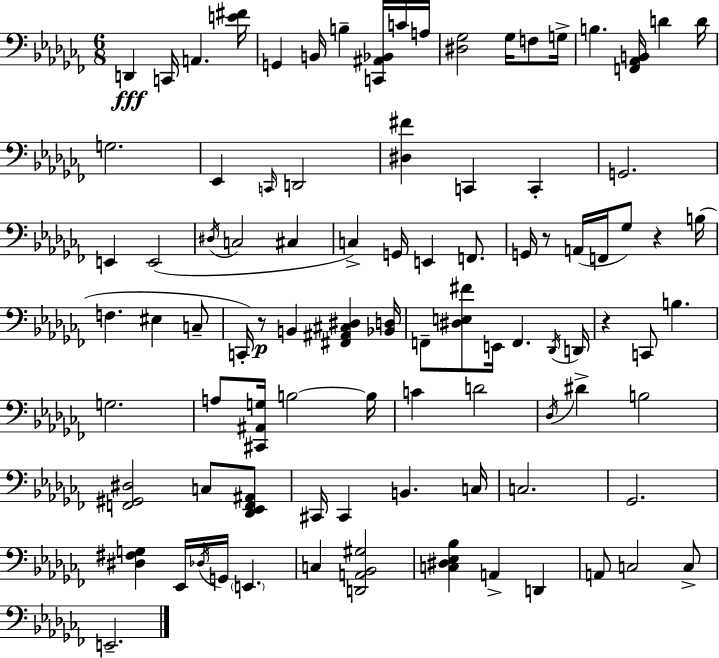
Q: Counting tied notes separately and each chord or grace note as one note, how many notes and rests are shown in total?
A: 92